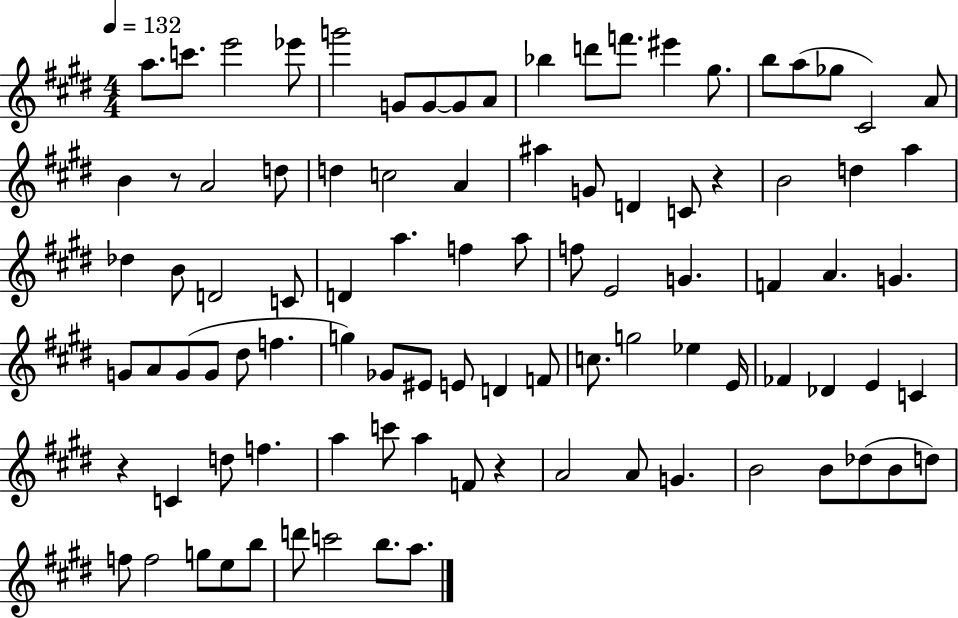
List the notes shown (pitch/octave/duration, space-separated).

A5/e. C6/e. E6/h Eb6/e G6/h G4/e G4/e G4/e A4/e Bb5/q D6/e F6/e. E#6/q G#5/e. B5/e A5/e Gb5/e C#4/h A4/e B4/q R/e A4/h D5/e D5/q C5/h A4/q A#5/q G4/e D4/q C4/e R/q B4/h D5/q A5/q Db5/q B4/e D4/h C4/e D4/q A5/q. F5/q A5/e F5/e E4/h G4/q. F4/q A4/q. G4/q. G4/e A4/e G4/e G4/e D#5/e F5/q. G5/q Gb4/e E#4/e E4/e D4/q F4/e C5/e. G5/h Eb5/q E4/s Fb4/q Db4/q E4/q C4/q R/q C4/q D5/e F5/q. A5/q C6/e A5/q F4/e R/q A4/h A4/e G4/q. B4/h B4/e Db5/e B4/e D5/e F5/e F5/h G5/e E5/e B5/e D6/e C6/h B5/e. A5/e.